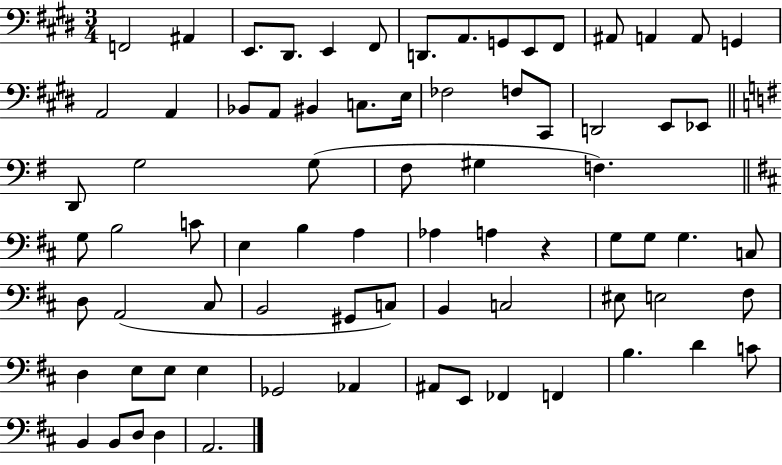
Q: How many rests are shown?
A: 1